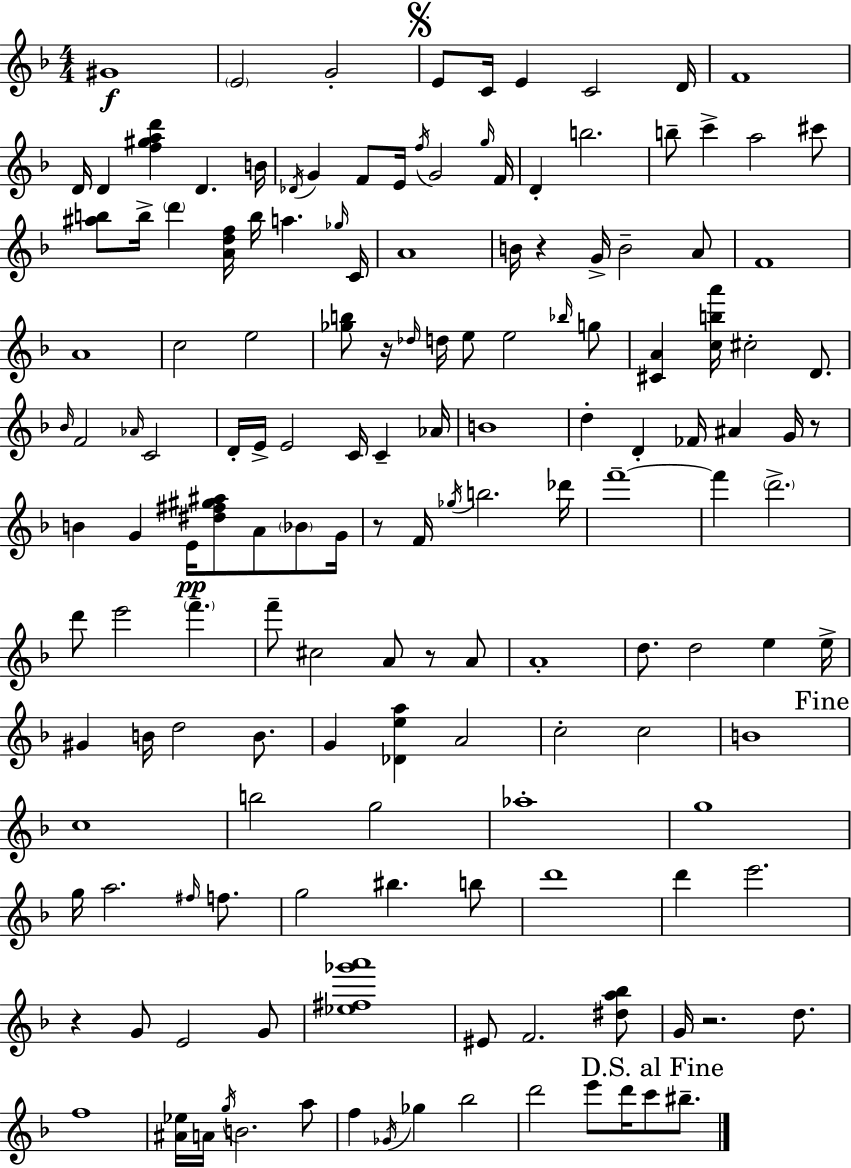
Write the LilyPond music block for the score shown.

{
  \clef treble
  \numericTimeSignature
  \time 4/4
  \key d \minor
  gis'1\f | \parenthesize e'2 g'2-. | \mark \markup { \musicglyph "scripts.segno" } e'8 c'16 e'4 c'2 d'16 | f'1 | \break d'16 d'4 <f'' gis'' a'' d'''>4 d'4. b'16 | \acciaccatura { des'16 } g'4 f'8 e'16 \acciaccatura { f''16 } g'2 \grace { g''16 } f'16 | d'4-. b''2. | b''8-- c'''4-> a''2 cis'''8 | \break <ais'' b''>8 b''16-> \parenthesize d'''4 <a' d'' f''>16 b''16 a''4. \grace { ges''16 } c'16 | a'1 | b'16 r4 g'16-> b'2-- a'8 | f'1 | \break a'1 | c''2 e''2 | <ges'' b''>8 r16 \grace { des''16 } d''16 e''8 e''2 \grace { bes''16 } g''8 | <cis' a'>4 <c'' b'' a'''>16 cis''2-. d'8. | \break \grace { bes'16 } f'2 \grace { aes'16 } c'2 | d'16-. e'16-> e'2 c'16 c'4-- aes'16 | b'1 | d''4-. d'4-. fes'16 ais'4 g'16 r8 | \break b'4 g'4 e'16\pp <dis'' fis'' gis'' ais''>8 a'8 \parenthesize bes'8 g'16 | r8 f'16 \acciaccatura { ges''16 } b''2. des'''16 | f'''1--~ | f'''4 \parenthesize d'''2.-> | \break d'''8 e'''2 \parenthesize f'''4.-- | f'''8-- cis''2 a'8 r8 a'8 | a'1-. | d''8. d''2 e''4 e''16-> | \break gis'4 b'16 d''2 b'8. | g'4 <des' e'' a''>4 a'2 | c''2-. c''2 | b'1 | \break \once \override Score.RehearsalMark.break-visibility = #begin-of-line-invisible \once \override Score.RehearsalMark.self-alignment-X = #RIGHT \mark "Fine" c''1 | b''2 g''2 | aes''1-. | g''1 | \break g''16 a''2. \grace { fis''16 } f''8. | g''2 bis''4. b''8 | d'''1 | d'''4 e'''2. | \break r4 g'8 e'2 g'8 | <ees'' fis'' ges''' a'''>1 | eis'8 f'2. <dis'' a'' bes''>8 | g'16 r2. d''8. | \break f''1 | <ais' ees''>16 a'16 \acciaccatura { g''16 } b'2. a''8 | f''4 \acciaccatura { ges'16 } ges''4 bes''2 | d'''2 e'''8 d'''16 c'''8 bis''8.-- | \break \once \override Score.RehearsalMark.break-visibility = #begin-of-line-invisible \once \override Score.RehearsalMark.self-alignment-X = #RIGHT \mark "D.S. al Fine" \bar "|."
}